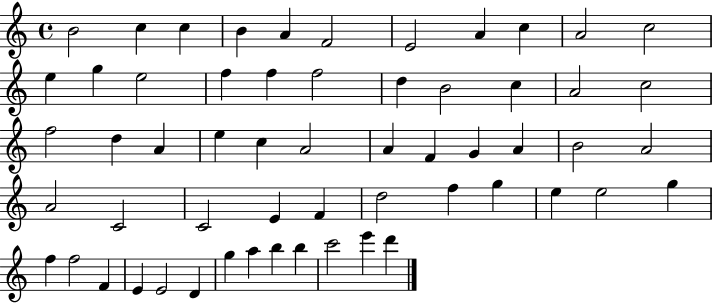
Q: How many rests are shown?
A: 0